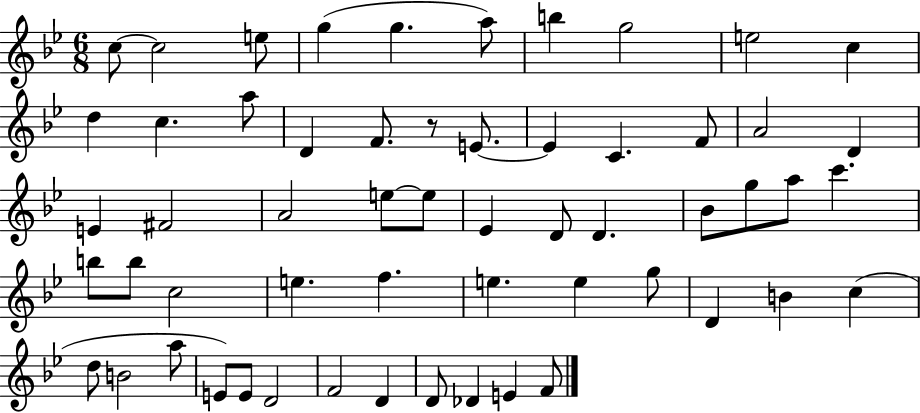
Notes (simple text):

C5/e C5/h E5/e G5/q G5/q. A5/e B5/q G5/h E5/h C5/q D5/q C5/q. A5/e D4/q F4/e. R/e E4/e. E4/q C4/q. F4/e A4/h D4/q E4/q F#4/h A4/h E5/e E5/e Eb4/q D4/e D4/q. Bb4/e G5/e A5/e C6/q. B5/e B5/e C5/h E5/q. F5/q. E5/q. E5/q G5/e D4/q B4/q C5/q D5/e B4/h A5/e E4/e E4/e D4/h F4/h D4/q D4/e Db4/q E4/q F4/e